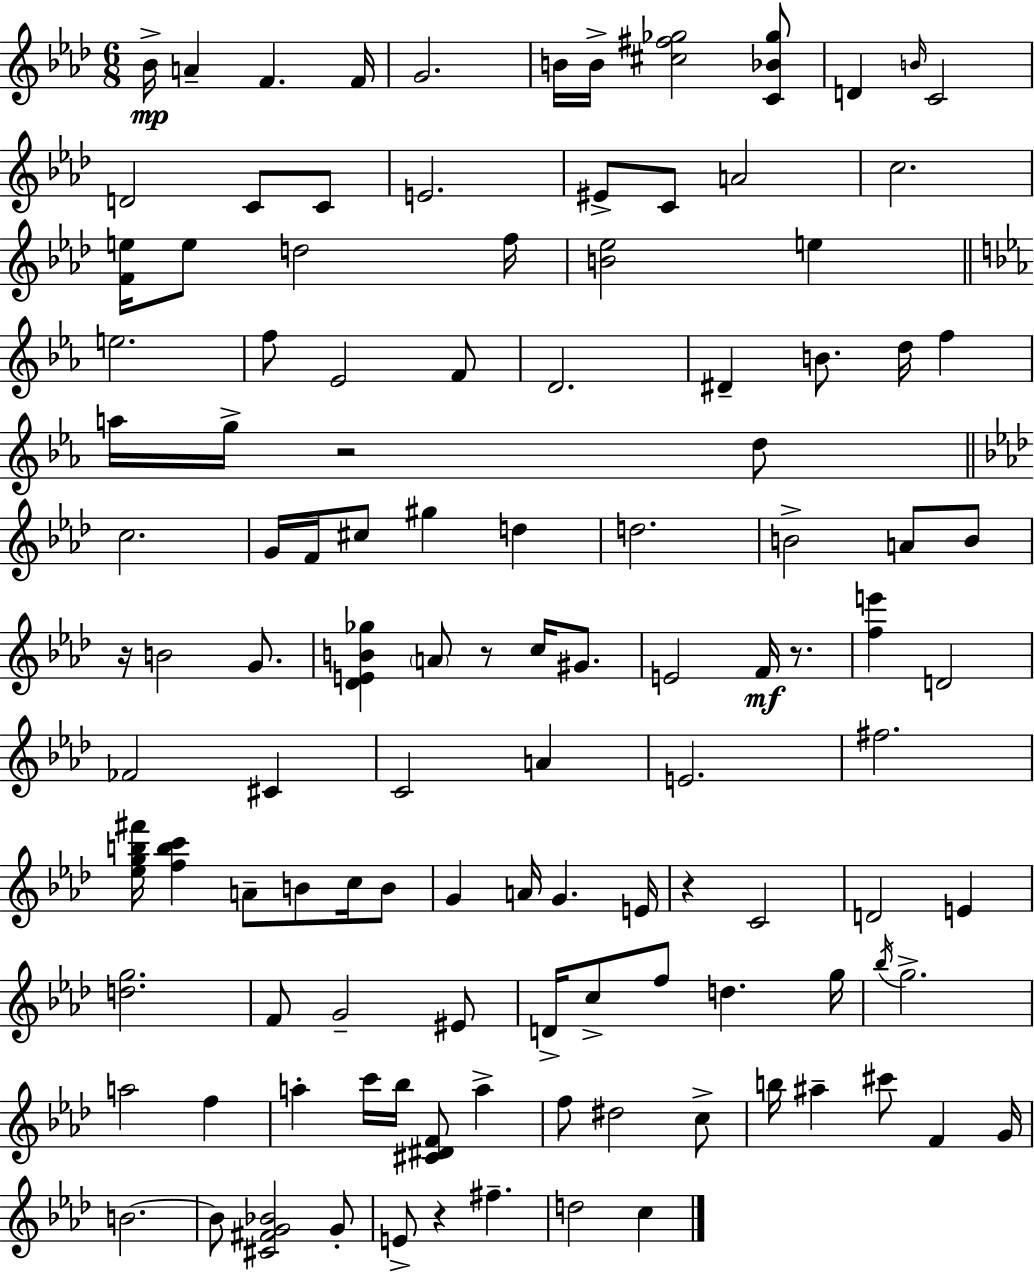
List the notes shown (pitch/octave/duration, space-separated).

Bb4/s A4/q F4/q. F4/s G4/h. B4/s B4/s [C#5,F#5,Gb5]/h [C4,Bb4,Gb5]/e D4/q {B4/s} C4/h D4/h C4/e C4/e E4/h. E#4/e C4/e A4/h C5/h. [F4,E5]/s E5/e D5/h F5/s [B4,Eb5]/h E5/q E5/h. F5/e Eb4/h F4/e D4/h. D#4/q B4/e. D5/s F5/q A5/s G5/s R/h D5/e C5/h. G4/s F4/s C#5/e G#5/q D5/q D5/h. B4/h A4/e B4/e R/s B4/h G4/e. [Db4,E4,B4,Gb5]/q A4/e R/e C5/s G#4/e. E4/h F4/s R/e. [F5,E6]/q D4/h Fb4/h C#4/q C4/h A4/q E4/h. F#5/h. [Eb5,G5,B5,F#6]/s [F5,B5,C6]/q A4/e B4/e C5/s B4/e G4/q A4/s G4/q. E4/s R/q C4/h D4/h E4/q [D5,G5]/h. F4/e G4/h E#4/e D4/s C5/e F5/e D5/q. G5/s {Bb5/s} G5/h. A5/h F5/q A5/q C6/s Bb5/s [C#4,D#4,F4]/e A5/q F5/e D#5/h C5/e B5/s A#5/q C#6/e F4/q G4/s B4/h. B4/e [C#4,F#4,G4,Bb4]/h G4/e E4/e R/q F#5/q. D5/h C5/q